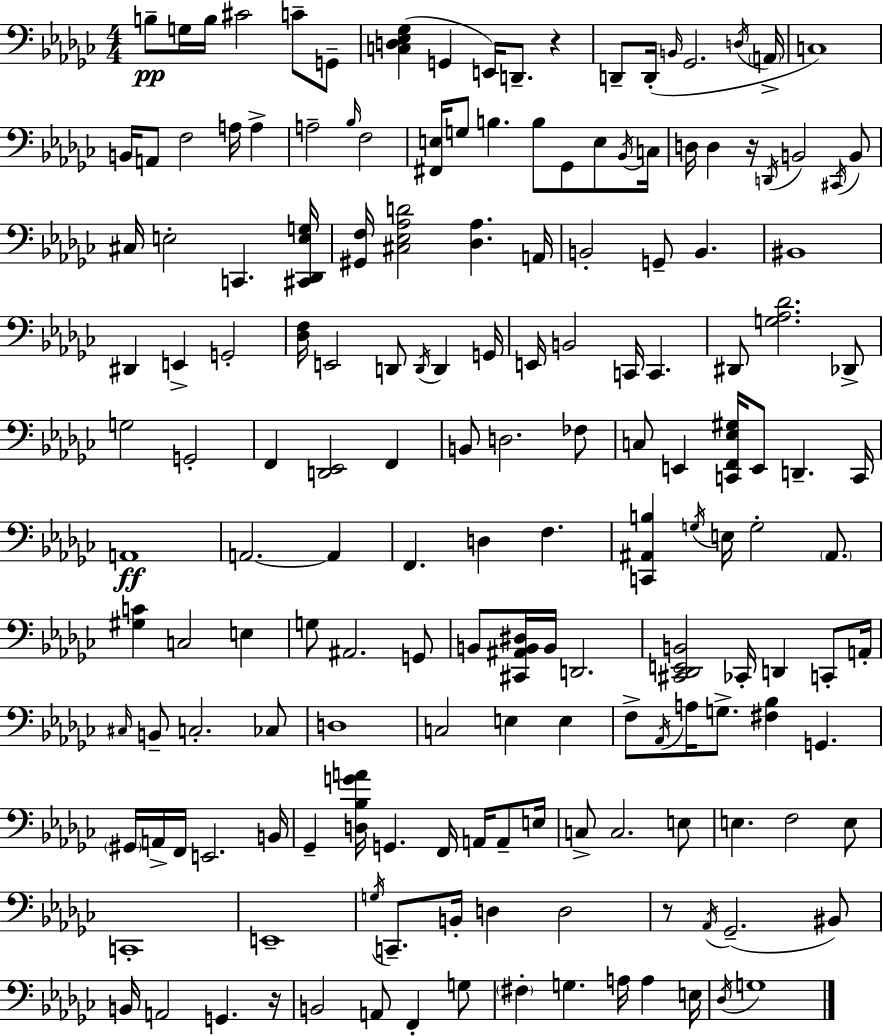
X:1
T:
M:4/4
L:1/8
K:Ebm clef=bass
!pp!!tenuto!=B, =G,/2 =B,/2 ^C4 !tenuto!=C !tenuto!=G,, | ([=C,=D,E,G,]2 =G,,2 =E,,/2) !tenuto!=D,,3/2 z2 | !tenuto!=D,, (.=D,,/2 {=B,,/2} G,,6 {/=D,/2} !accent!=A,,/2 | =C,8) |
=B,,/2 =A,, F,4 =A,/2 !accent!=A,2 | !tenuto!=A,4 {B,/2} F,4 | [^F,,=E,]/2 =G, =B,3 =B, _G,, =E, {/_B,,/2} =C,/2 | =D,/2 =D,2 z/2 {/=D,,/2} =B,,4 {/^C,,/2} =B,, |
^C,/2 .=E,4 =C,,3 [^C,,D,,=E,=G,]/2 | [^G,,F,]/2 [^C,E,A,=D]4 [_D,A,]3 =A,,/2 | .=B,,4 !tenuto!=G,, =B,,3 | ^B,,8 |
^D,,2 !accent!=E,,2 .=G,,4 | [D,F,]/2 =E,,4 =D,, {/=D,,/2} =D,,2 =G,,/2 | =E,,/2 =B,,4 =C,,/2 =C,,3 | ^D,, [=G,A,_D]6 !accent!_D,, |
=G,4 .=G,,4 | F,,2 [=D,,E,,]4 F,,2 | =B,, =D,6 _F, | =C, =E,,2 [=C,,F,,_E,^G,]/2 =E,, !tenuto!=D,,3 =C,,/2 |
!ff!=A,,8 | =A,,6- =A,,2 | F,,3 =D,2 F,3 | [=C,,^A,,=B,]2 {/=G,/2} =E,/2 .=G,4 ^A,,3/2 |
[^G,=C]2 =C,4 =E,2 | =G, ^A,,6 =G,, | =B,, [^C,,^A,,=B,,^D,]/2 =B,,/2 =D,,6 | [^C,,D,,=E,,=B,,]4 ._C,,/2 =D,,2 .=C,, .=A,,/2 |
{^C,/2} !tenuto!=B,, .=C,6 _C, | =D,8 | =C,4 =E,2 =E,2 | !accent!F, {/A,,/2} =A,/2 !accent!=G,3/2 [^F,B,]2 =G,,3 |
^G,,/2 !accent!=A,,/2 F,,/2 =E,,6 =B,,/2 | !tenuto!G,,2 [=D,B,=G=A]/2 =G,,3 F,,/2 =A,,/2 !tenuto!=A,, =E,/2 | !accent!=C, =C,6 =E, | =E,3 F,4 =E, |
.=C,,8 | !tenuto!=E,,8 | {/=G,/2} !tenuto!=C,,3/2 .=B,,/2 =D,2 =D,4 | z {/A,,/2} (!tenuto!G,,6 ^B,,) |
=B,,/2 =A,,4 =G,,3 z/2 | =B,,4 =A,, .F,,2 =G, | .^F,2 =G,3 =A,/2 =A,2 =E,/2 | {/D,/2} =G,8 |]